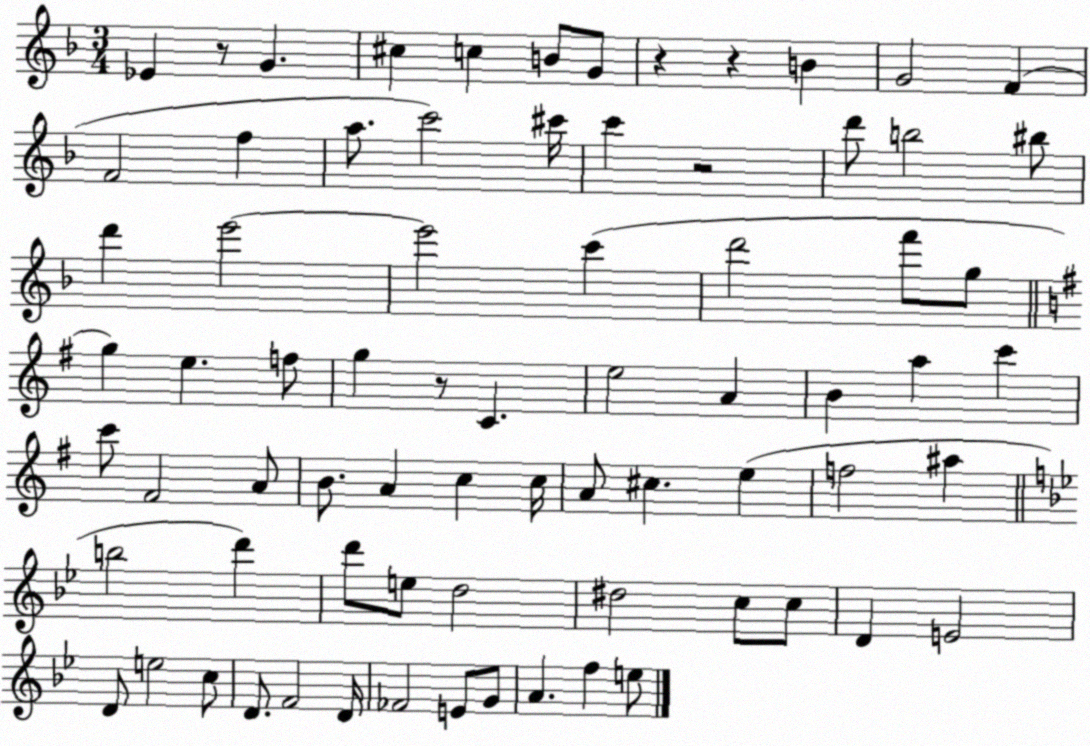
X:1
T:
M:3/4
L:1/8
K:F
_E2 z G3 | ^c2 =c2 =B G | z2 z2 =B2 | G4 (F2 |
F4 f2 | a3/2 c'4) ^c'/2 | c'2 z4 | d' =b4 ^b |
d'2 e'4- | e'4 (c'2 | d'4 f' g ||
K:Em
g2) e3 =f | g2 z C3 | e4 A2 | B2 a2 c'2 |
c' F4 A | B3/2 A2 c2 c/2 | A ^c3 (e2 | =f4 ^a2 ||
K:Gm
=b4 d'2) | d' =e d4 | ^d4 c c | D2 =E4 |
D =e4 c | D3/2 F4 D/2 | _F4 =E G | A3 f2 =e |]